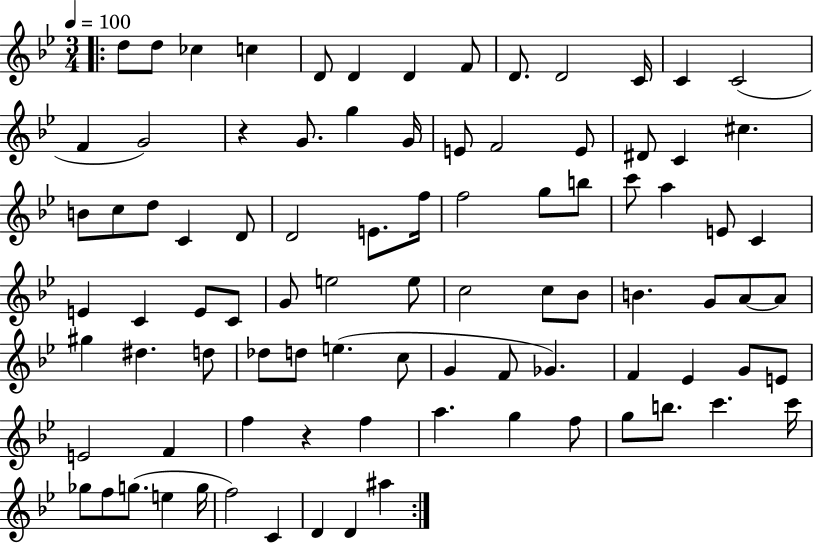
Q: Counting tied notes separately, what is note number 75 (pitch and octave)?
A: G5